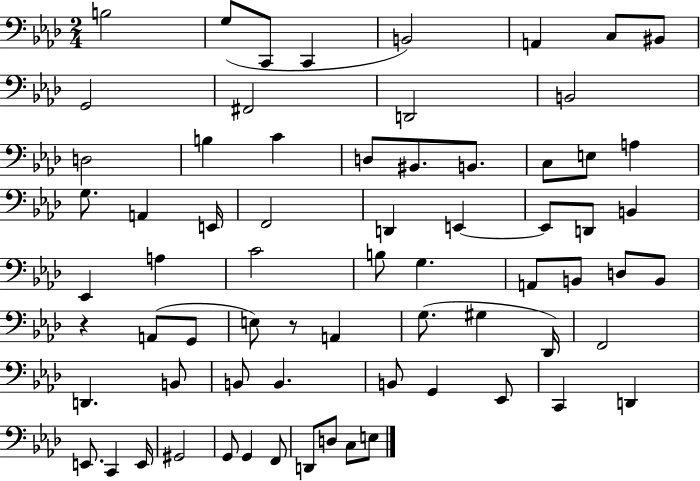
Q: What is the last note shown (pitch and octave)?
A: E3